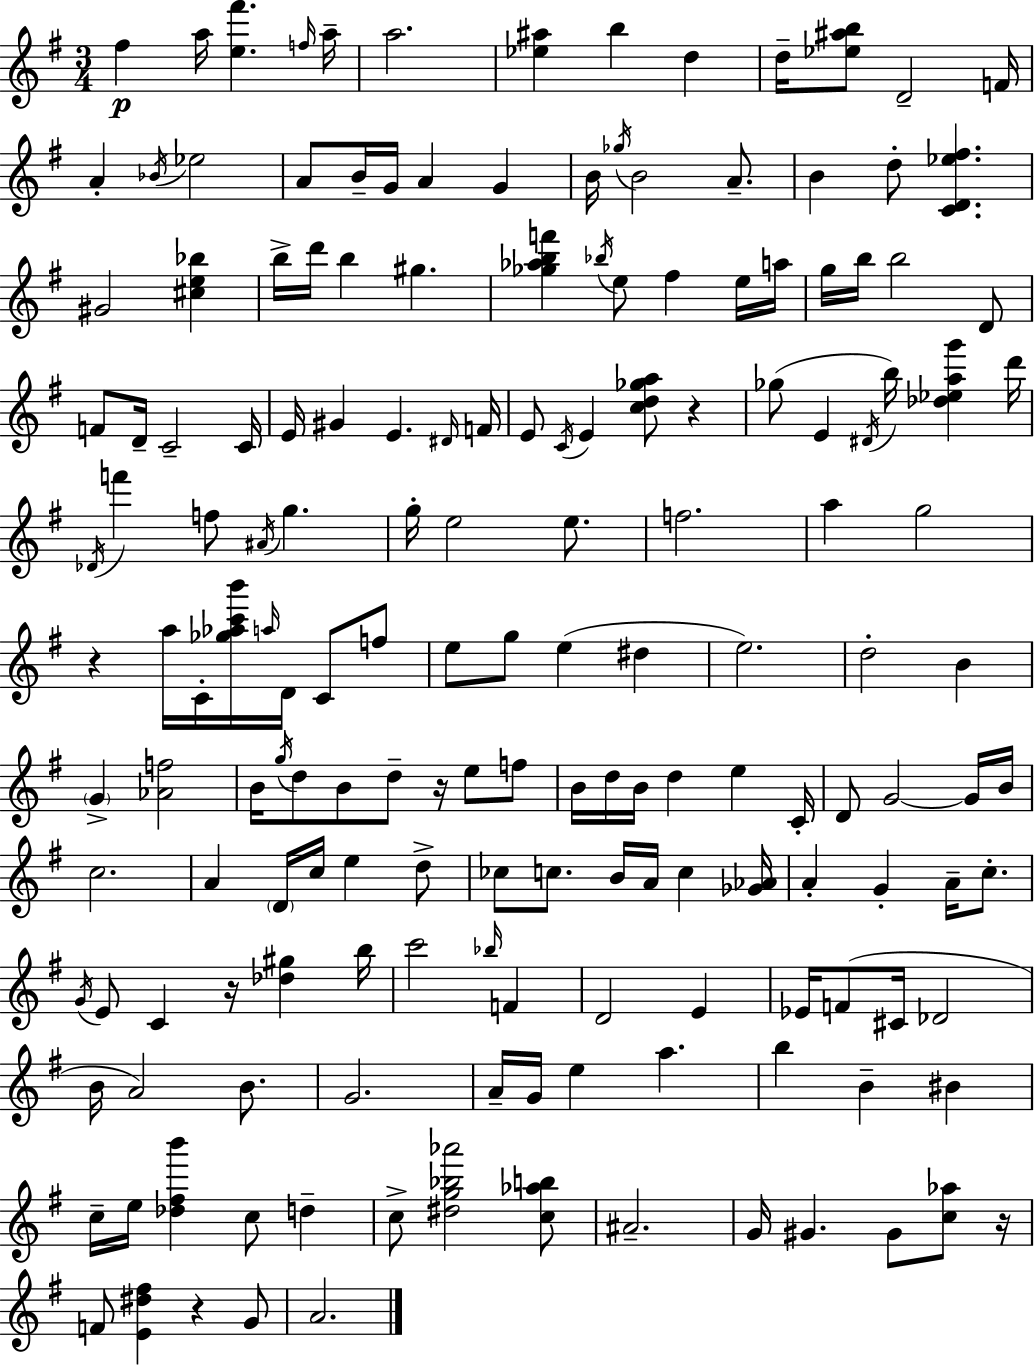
{
  \clef treble
  \numericTimeSignature
  \time 3/4
  \key g \major
  fis''4\p a''16 <e'' fis'''>4. \grace { f''16 } a''16-- | a''2. | <ees'' ais''>4 b''4 d''4 | d''16-- <ees'' ais'' b''>8 d'2-- f'16 | \break a'4-. \acciaccatura { bes'16 } ees''2 | a'8 b'16-- g'16 a'4 g'4 | b'16 \acciaccatura { ges''16 } b'2 a'8.-- | b'4 d''8-. <c' d' ees'' fis''>4. | \break gis'2 <cis'' e'' bes''>4 | b''16-> d'''16 b''4 gis''4. | <ges'' aes'' b'' f'''>4 \acciaccatura { bes''16 } e''8 fis''4 e''16 a''16 | g''16 b''16 b''2 d'8 | \break f'8 d'16-- c'2-- c'16 | e'16 gis'4 e'4. \grace { dis'16 } f'16 | e'8 \acciaccatura { c'16 } e'4 <c'' d'' ges'' a''>8 r4 | ges''8( e'4 \acciaccatura { dis'16 }) b''16 <des'' ees'' a'' g'''>4 d'''16 | \break \acciaccatura { des'16 } f'''4 f''8 \acciaccatura { ais'16 } g''4. | g''16-. e''2 e''8. | f''2. | a''4 g''2 | \break r4 a''16 c'16-. <ges'' aes'' c''' b'''>16 \grace { a''16 } d'16 c'8 f''8 | e''8 g''8 e''4( dis''4 | e''2.) | d''2-. b'4 | \break \parenthesize g'4-> <aes' f''>2 | b'16 \acciaccatura { g''16 } d''8 b'8 d''8-- r16 e''8 f''8 | b'16 d''16 b'16 d''4 e''4 c'16-. | d'8 g'2~ g'16 b'16 | \break c''2. | a'4 \parenthesize d'16 c''16 e''4 d''8-> | ces''8 c''8. b'16 a'16 c''4 <ges' aes'>16 | a'4-. g'4-. a'16-- c''8.-. | \break \acciaccatura { g'16 } e'8 c'4 r16 <des'' gis''>4 b''16 | c'''2 \grace { bes''16 } f'4 | d'2 e'4 | ees'16 f'8( cis'16 des'2 | \break b'16 a'2) b'8. | g'2. | a'16-- g'16 e''4 a''4. | b''4 b'4-- bis'4 | \break c''16-- e''16 <des'' fis'' b'''>4 c''8 d''4-- | c''8-> <dis'' g'' bes'' aes'''>2 <c'' aes'' b''>8 | ais'2.-- | g'16 gis'4. gis'8 <c'' aes''>8 r16 | \break f'8 <e' dis'' fis''>4 r4 g'8 | a'2. | \bar "|."
}